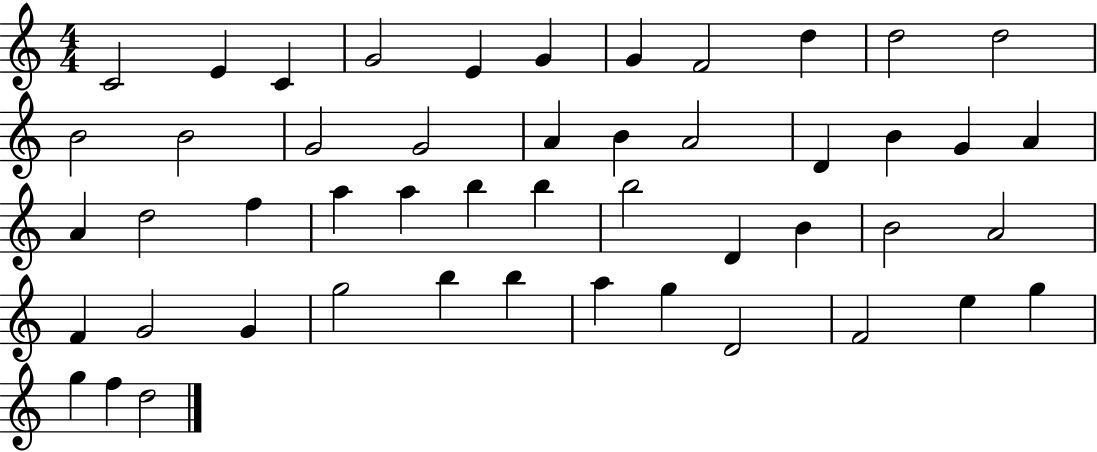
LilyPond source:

{
  \clef treble
  \numericTimeSignature
  \time 4/4
  \key c \major
  c'2 e'4 c'4 | g'2 e'4 g'4 | g'4 f'2 d''4 | d''2 d''2 | \break b'2 b'2 | g'2 g'2 | a'4 b'4 a'2 | d'4 b'4 g'4 a'4 | \break a'4 d''2 f''4 | a''4 a''4 b''4 b''4 | b''2 d'4 b'4 | b'2 a'2 | \break f'4 g'2 g'4 | g''2 b''4 b''4 | a''4 g''4 d'2 | f'2 e''4 g''4 | \break g''4 f''4 d''2 | \bar "|."
}